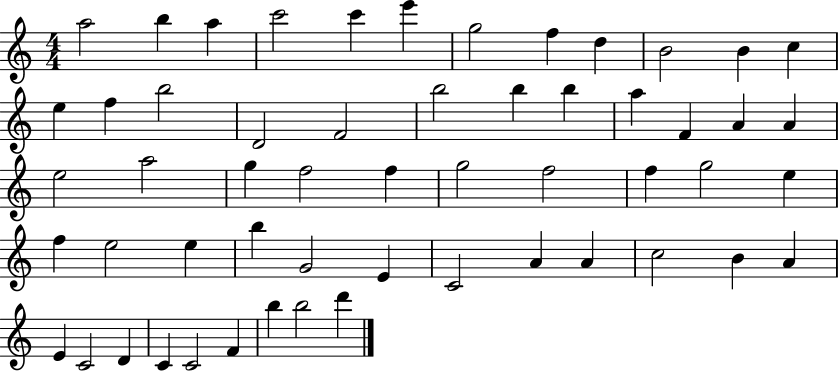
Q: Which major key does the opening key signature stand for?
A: C major